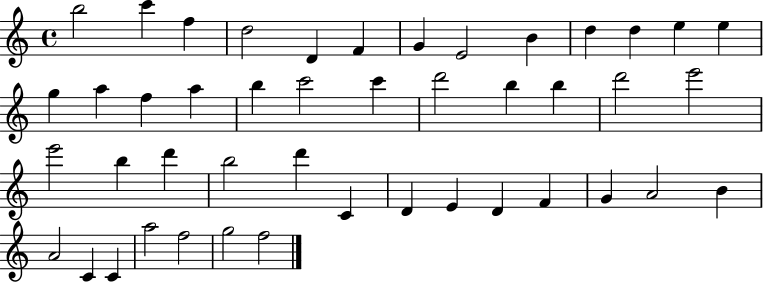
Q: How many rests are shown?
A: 0